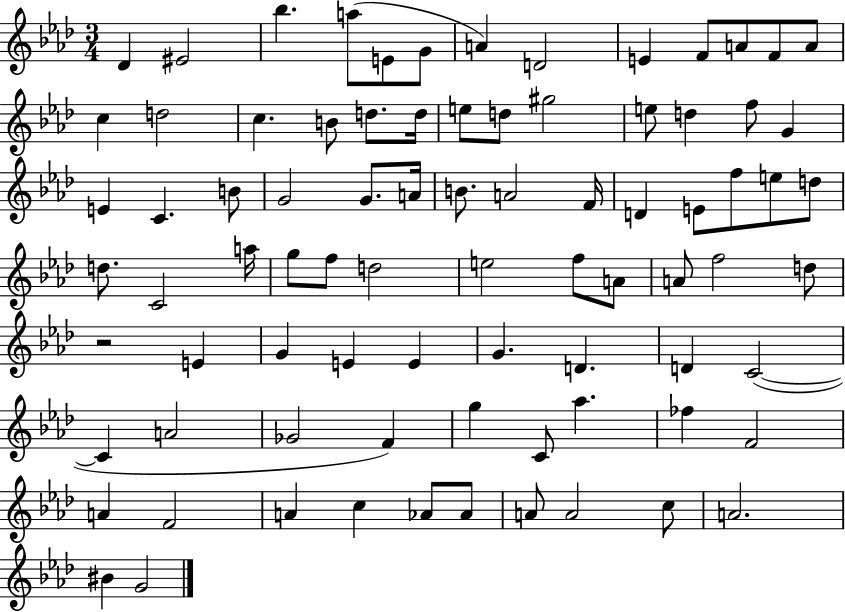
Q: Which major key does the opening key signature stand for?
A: Ab major